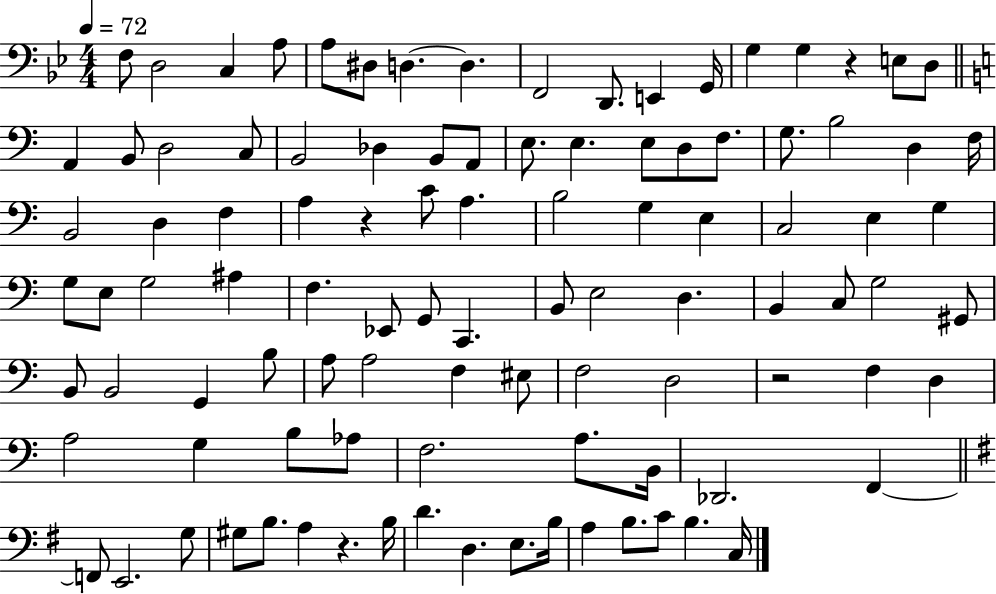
X:1
T:
M:4/4
L:1/8
Q:1/4=72
K:Bb clef=bass
F, D,4 C,2 A, | A, ^D, =D,3- =D,3 | F,,4 D,,3/2 =E,,2 G,,/2 | G,2 G,2 z2 =E, D, ||
K:C clef=bass
A,,2 B,, D,4 C, | B,,4 _D,2 B,, A,, | E,3/2 E,3 E, D, F,3/2 | G,3/2 B,4 D,2 F,/2 |
B,,4 D,2 F,2 | A,2 z2 C A,3 | B,4 G,2 E,2 | C,4 E,2 G,2 |
G, E, G,4 ^A,2 | F,3 _E,, G,, C,,3 | B,, E,4 D,3 | B,,2 C, G,4 ^G,, |
B,, B,,4 G,,2 B, | A, A,4 F,2 ^E, | F,4 D,4 | z4 F,2 D,2 |
A,4 G,2 B, _A, | F,6 A,3/2 B,,/2 | _D,,6 F,,2- ||
K:Em clef=bass
=F,, E,,6 G, | ^G, B,3/2 A,2 z3 B,/2 | D3 D,3 E,3/2 B,/2 | A,2 B,3/2 C B,3 C,/2 |]